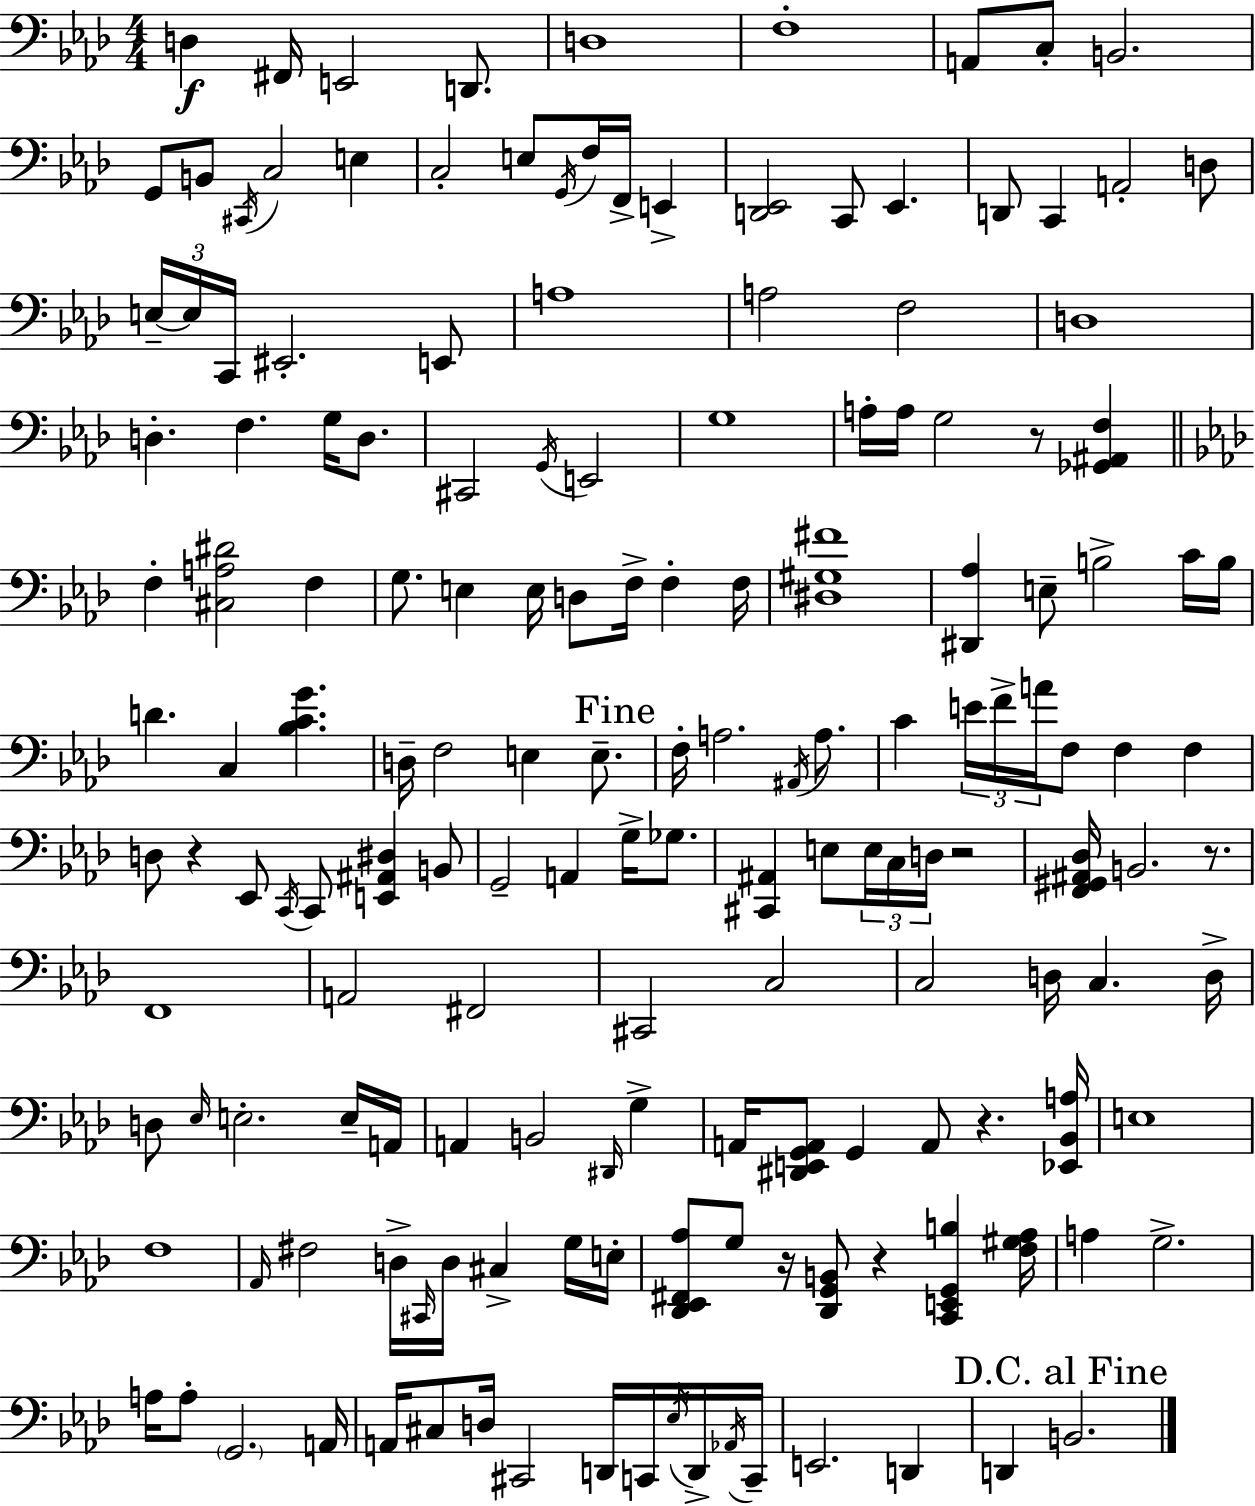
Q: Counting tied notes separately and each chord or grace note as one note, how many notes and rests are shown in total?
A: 164